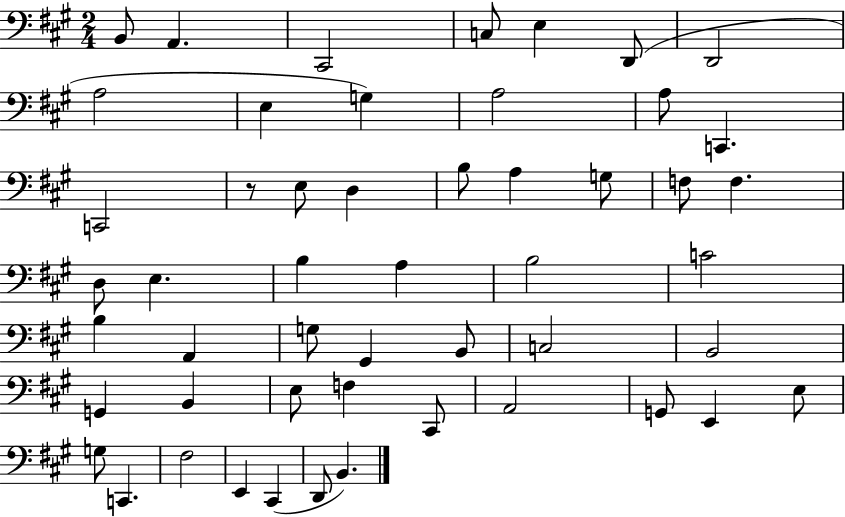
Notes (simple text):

B2/e A2/q. C#2/h C3/e E3/q D2/e D2/h A3/h E3/q G3/q A3/h A3/e C2/q. C2/h R/e E3/e D3/q B3/e A3/q G3/e F3/e F3/q. D3/e E3/q. B3/q A3/q B3/h C4/h B3/q A2/q G3/e G#2/q B2/e C3/h B2/h G2/q B2/q E3/e F3/q C#2/e A2/h G2/e E2/q E3/e G3/e C2/q. F#3/h E2/q C#2/q D2/e B2/q.